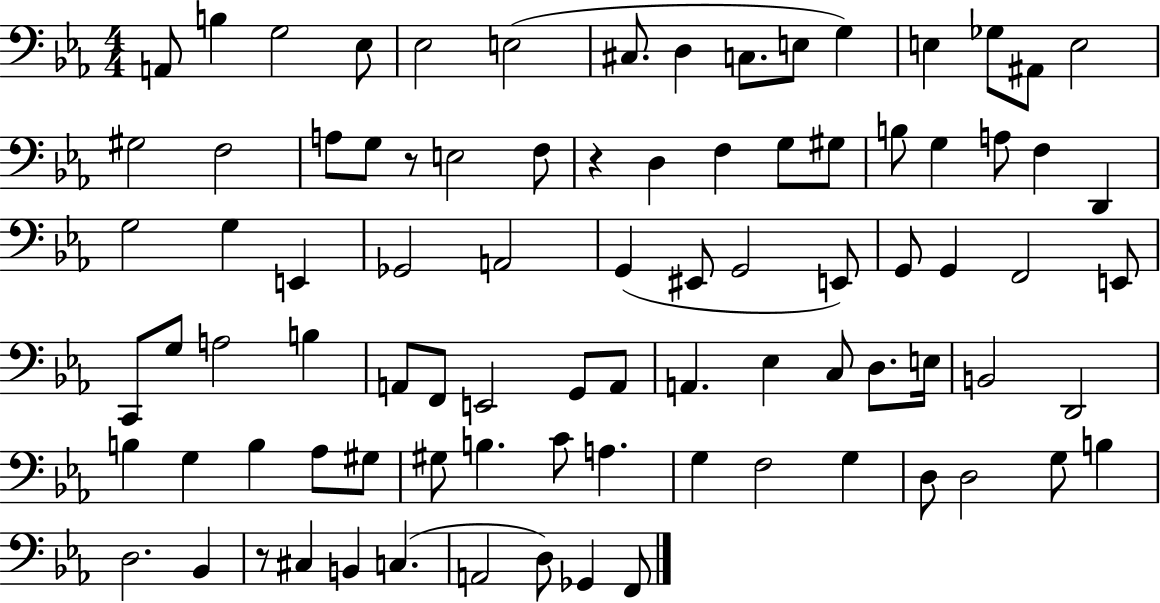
X:1
T:
M:4/4
L:1/8
K:Eb clef=bass
=A,, =B,2 G,4 E, | E,4 (=E,4 | ^C,3/2 D,2 =C,3/2 =E, G,2) | =E,2 _G, ^A,, =E,4 |
^G,4 F,4 | =A, G, z =E,4 F, | z2 D,2 F,2 G, ^G, | =B, G,2 =A, F,2 D,,2 |
G,4 G,2 =E,,2 | _G,,4 =A,,4 | (G,,2 ^E,, G,,4 =E,,) | G,, G,,2 F,,4 =E,, |
C,, G, =A,4 =B,2 | =A,, F,, =E,,4 G,, =A,, | =A,,3 E,2 C, D,3/2 =E,/2 | =B,,4 D,,4 |
=B,2 G,2 =B,2 A, ^G, | ^G, =B,3 C =A,3 | G,2 F,4 G,2 | D, D,4 G, =B,2 |
D,6 B,,2 | z ^C,2 =B,,2 (=C,3 | =A,,4 D,) _G,,2 F,, |]